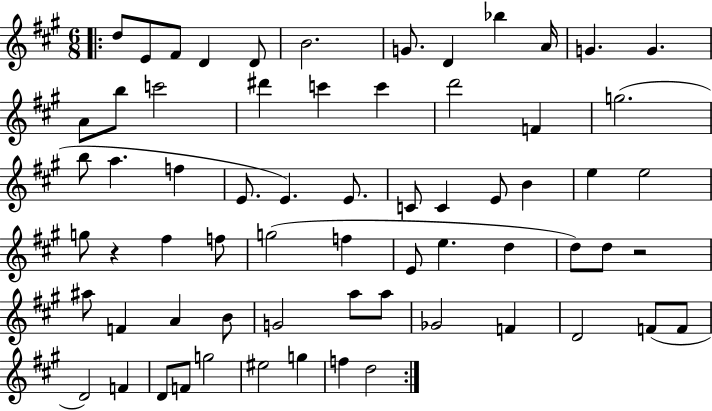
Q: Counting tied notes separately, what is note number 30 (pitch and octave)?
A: E4